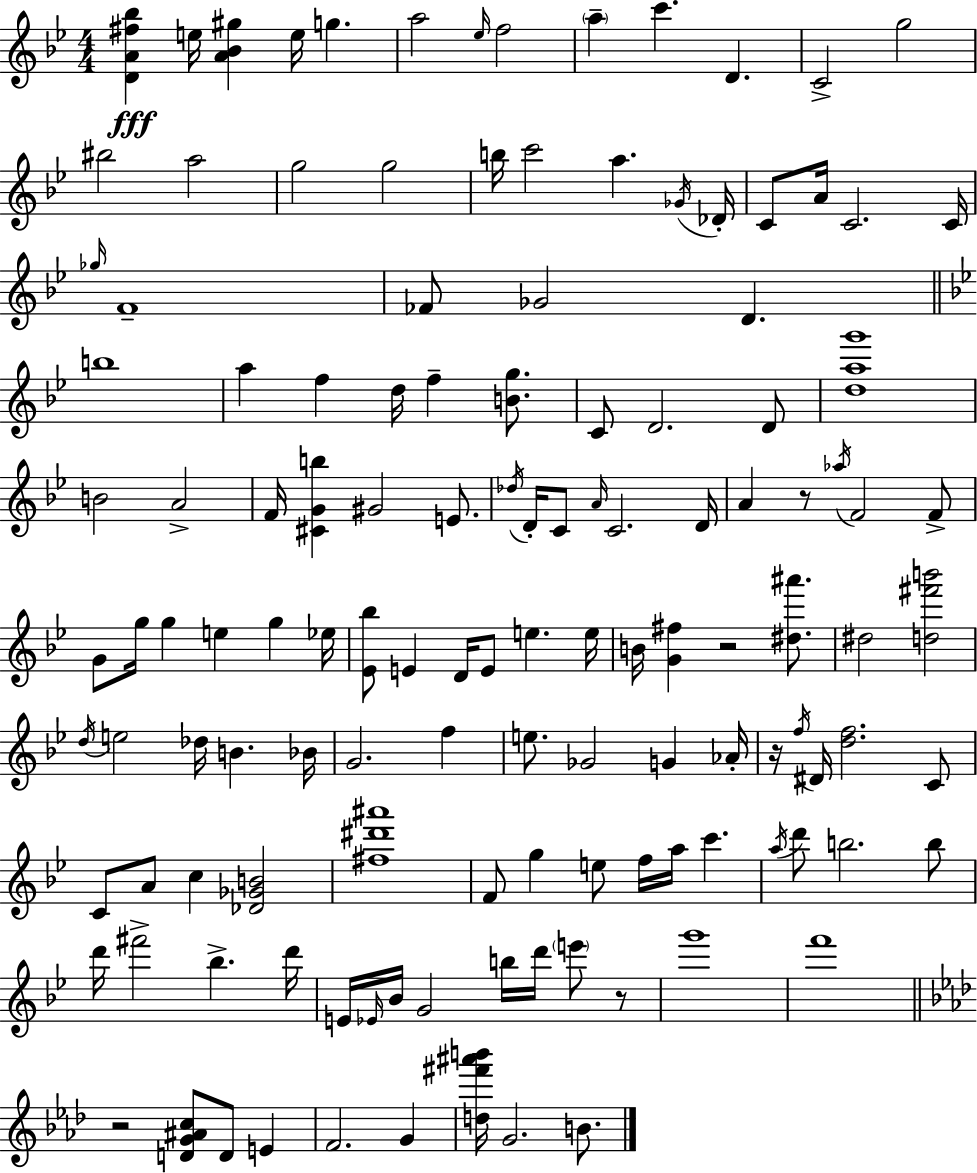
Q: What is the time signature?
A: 4/4